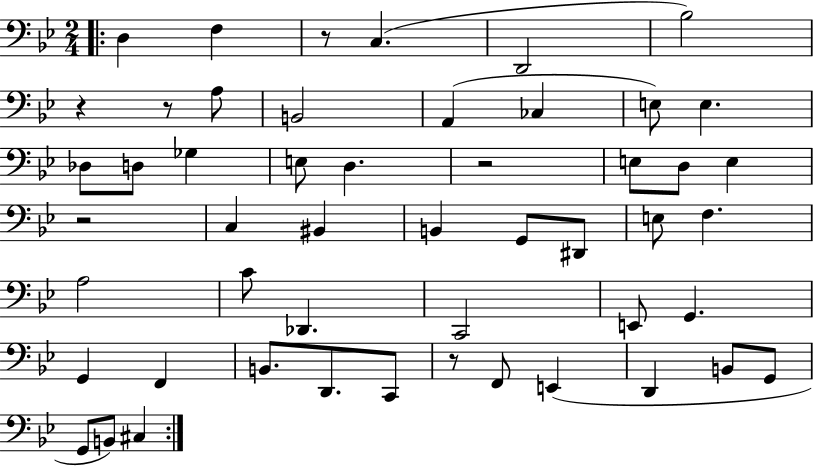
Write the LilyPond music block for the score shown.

{
  \clef bass
  \numericTimeSignature
  \time 2/4
  \key bes \major
  \repeat volta 2 { \bar ".|:" d4 f4 | r8 c4.( | d,2 | bes2) | \break r4 r8 a8 | b,2 | a,4( ces4 | e8) e4. | \break des8 d8 ges4 | e8 d4. | r2 | e8 d8 e4 | \break r2 | c4 bis,4 | b,4 g,8 dis,8 | e8 f4. | \break a2 | c'8 des,4. | c,2 | e,8 g,4. | \break g,4 f,4 | b,8. d,8. c,8 | r8 f,8 e,4( | d,4 b,8 g,8 | \break g,8 b,8) cis4 | }
}